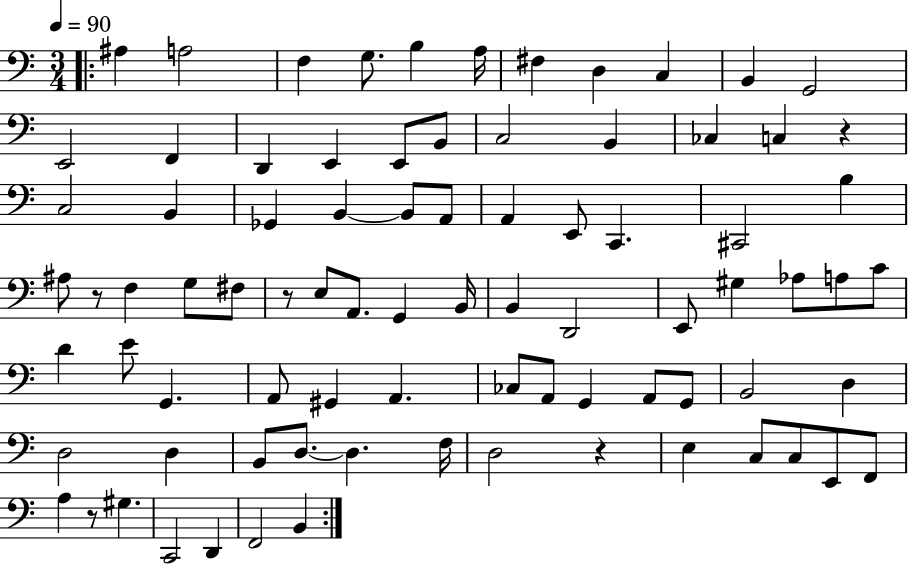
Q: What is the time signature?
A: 3/4